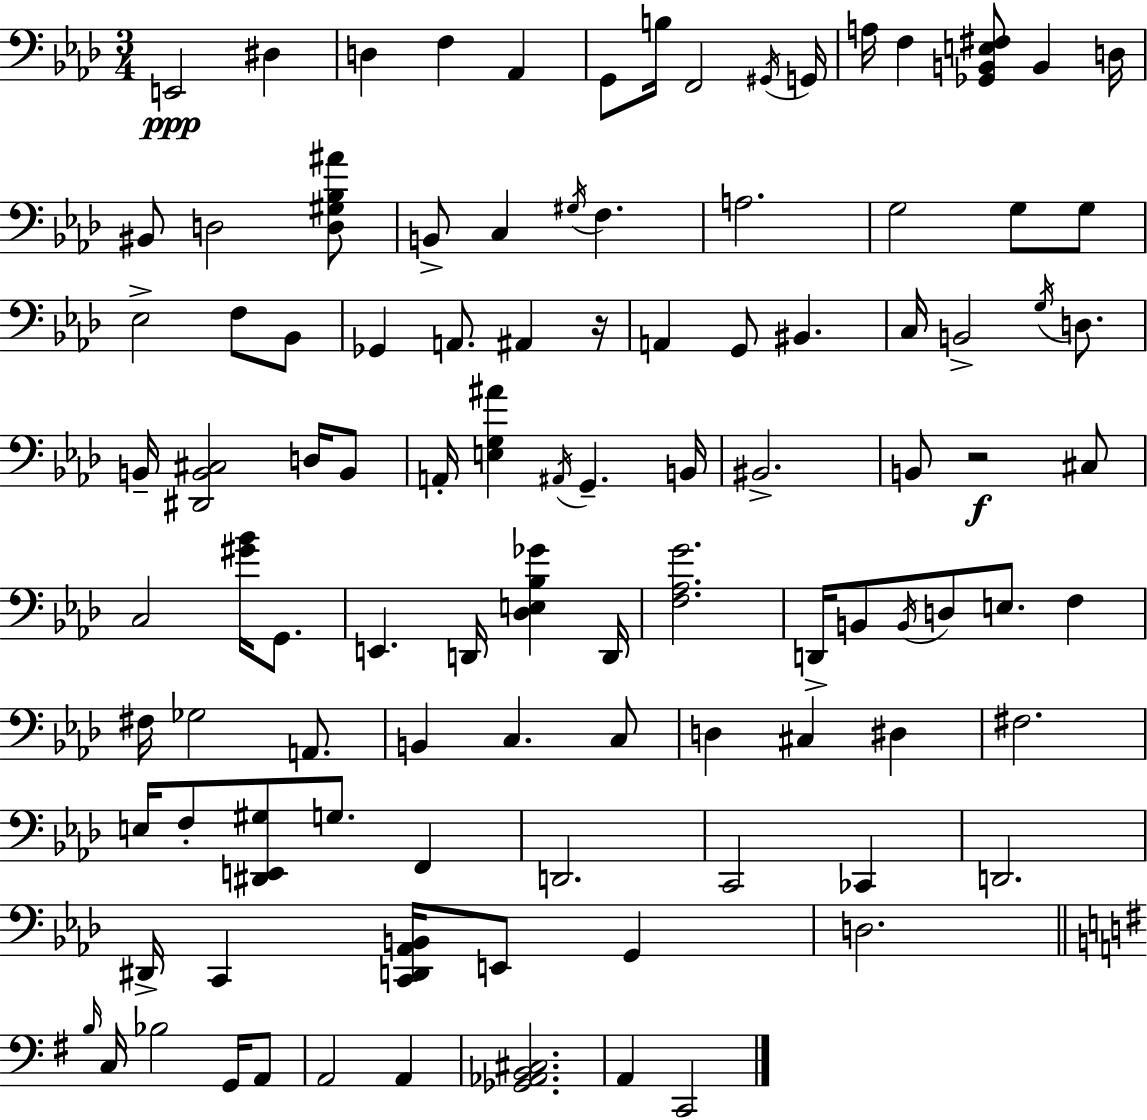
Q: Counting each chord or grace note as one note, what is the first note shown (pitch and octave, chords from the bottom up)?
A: E2